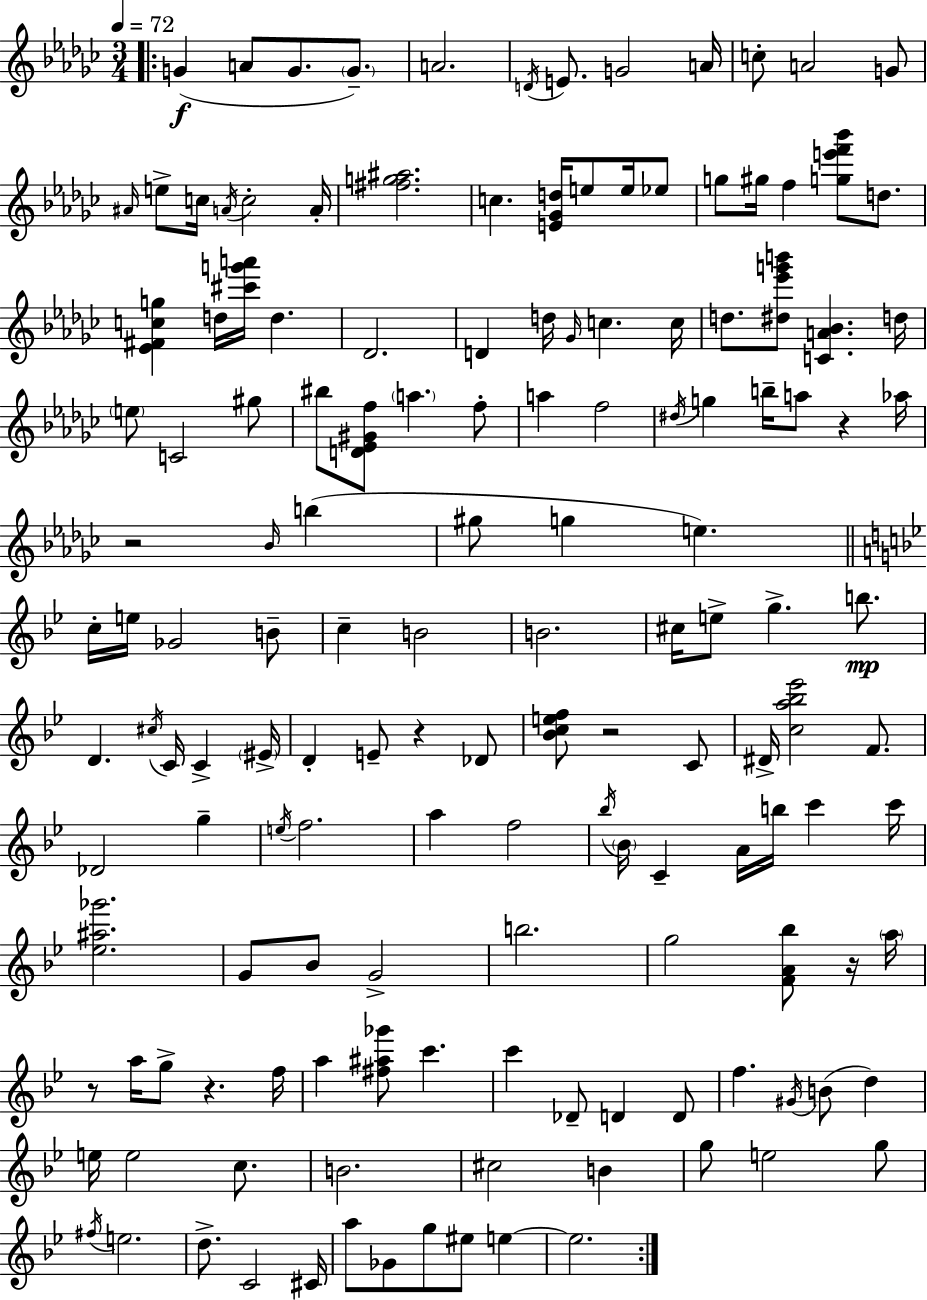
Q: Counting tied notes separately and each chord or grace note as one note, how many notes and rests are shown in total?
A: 148